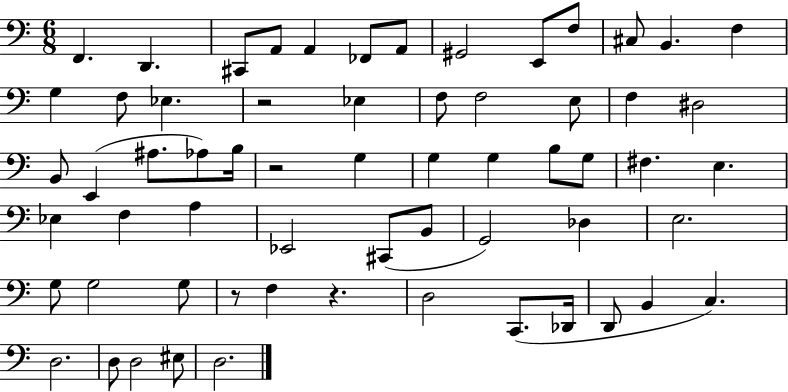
F2/q. D2/q. C#2/e A2/e A2/q Fb2/e A2/e G#2/h E2/e F3/e C#3/e B2/q. F3/q G3/q F3/e Eb3/q. R/h Eb3/q F3/e F3/h E3/e F3/q D#3/h B2/e E2/q A#3/e. Ab3/e B3/s R/h G3/q G3/q G3/q B3/e G3/e F#3/q. E3/q. Eb3/q F3/q A3/q Eb2/h C#2/e B2/e G2/h Db3/q E3/h. G3/e G3/h G3/e R/e F3/q R/q. D3/h C2/e. Db2/s D2/e B2/q C3/q. D3/h. D3/e D3/h E#3/e D3/h.